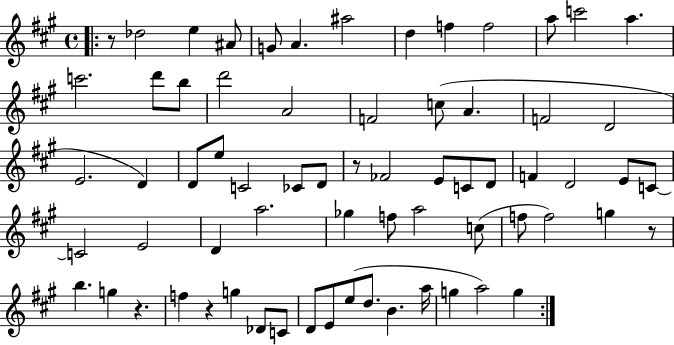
{
  \clef treble
  \time 4/4
  \defaultTimeSignature
  \key a \major
  \repeat volta 2 { \bar ".|:" r8 des''2 e''4 ais'8 | g'8 a'4. ais''2 | d''4 f''4 f''2 | a''8 c'''2 a''4. | \break c'''2. d'''8 b''8 | d'''2 a'2 | f'2 c''8( a'4. | f'2 d'2 | \break e'2. d'4) | d'8 e''8 c'2 ces'8 d'8 | r8 fes'2 e'8 c'8 d'8 | f'4 d'2 e'8 c'8~ | \break c'2 e'2 | d'4 a''2. | ges''4 f''8 a''2 c''8( | f''8 f''2) g''4 r8 | \break b''4. g''4 r4. | f''4 r4 g''4 des'8 c'8 | d'8 e'8 e''8( d''8. b'4. a''16 | g''4 a''2) g''4 | \break }
}